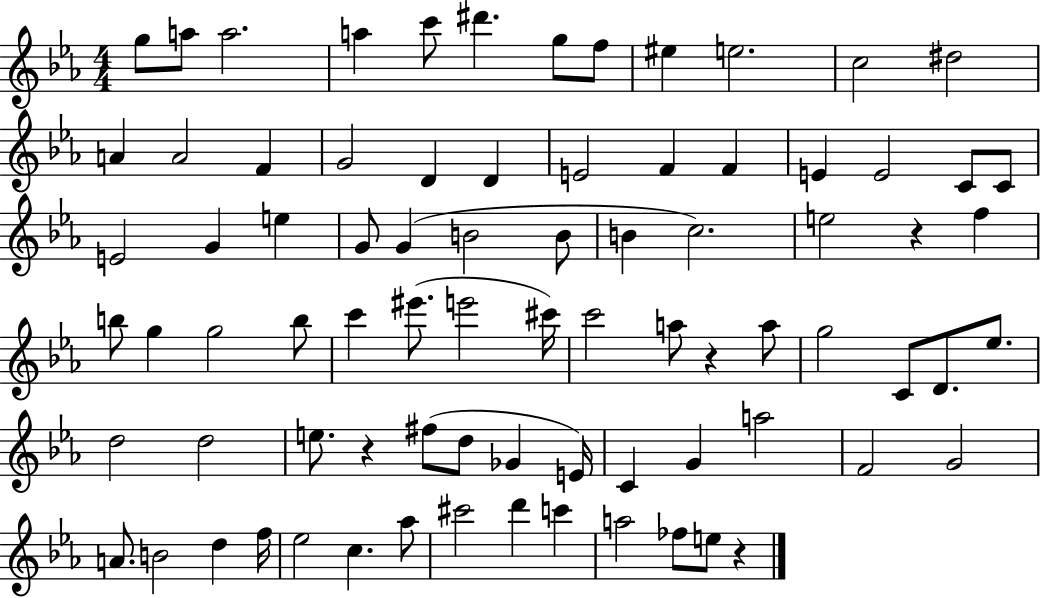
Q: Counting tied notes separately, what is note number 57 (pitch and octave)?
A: Gb4